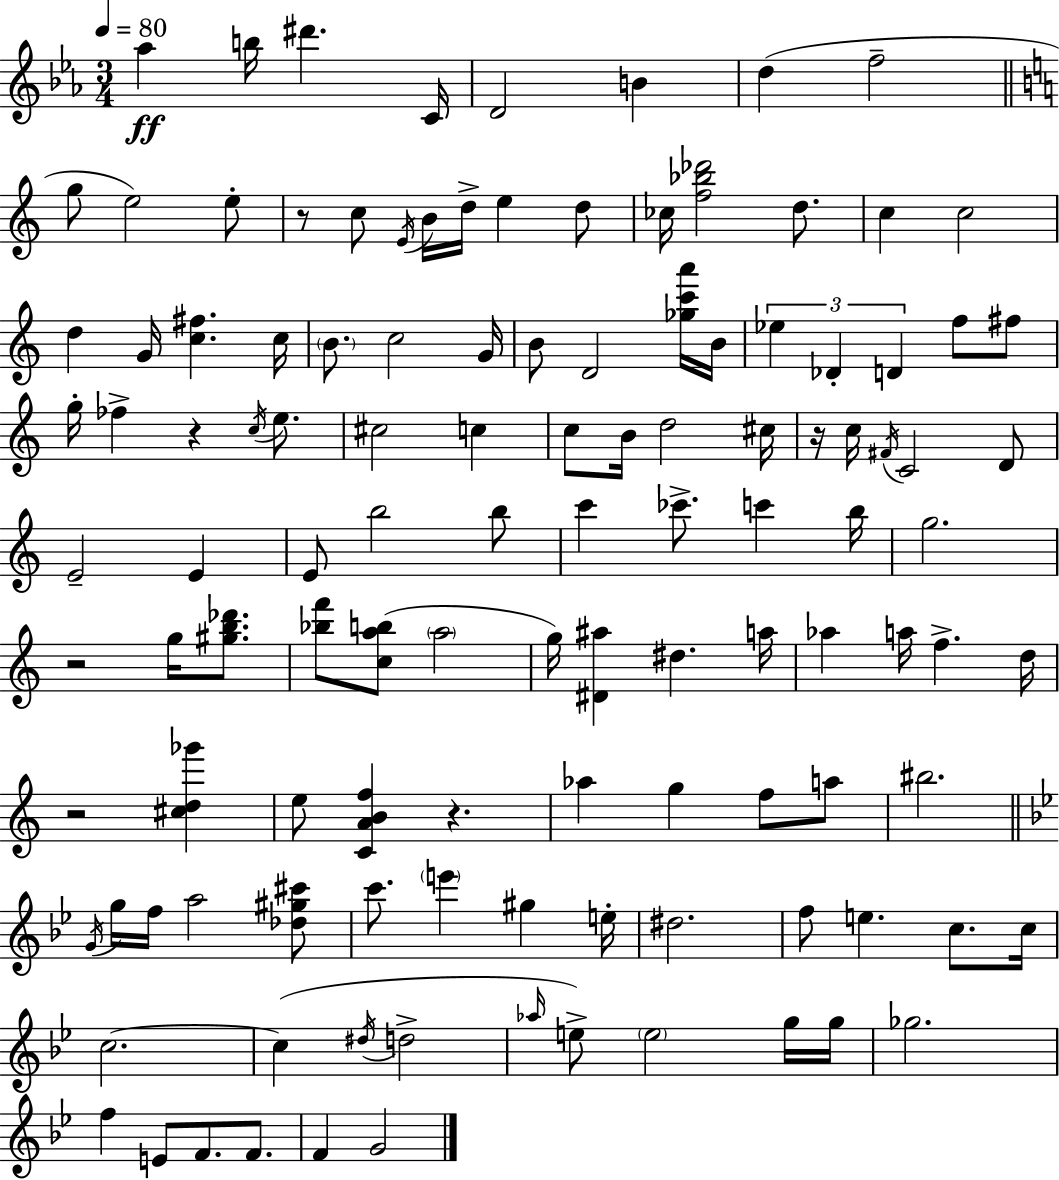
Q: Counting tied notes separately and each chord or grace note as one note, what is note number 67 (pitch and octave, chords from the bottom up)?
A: A5